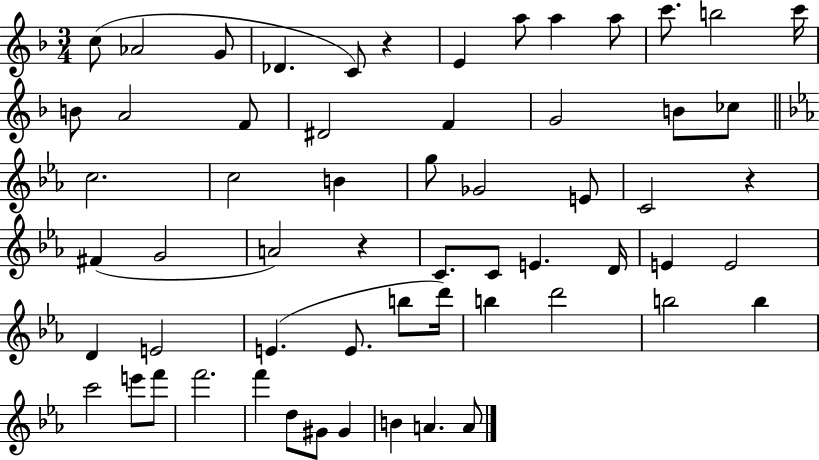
X:1
T:
M:3/4
L:1/8
K:F
(c _A4 G | _D3 C) z2 | E2 a a2 a | c'3/2 =b4 c'/2 |
=B A4 F | ^D4 F2 | G4 =B _c ||
K:Cm
c6 | c4 =B2 | g _G4 =E | C4 z2 |
(^F2 G4 | =A4) z2 | C3/2 C =E3 D/2 | =E2 =E4 |
D2 =E4 | (=E3 =E3/2 =b d'/2) | =b2 d'4 | =b4 =b2 |
c'4 =e' f' | f'6 | f'2 d ^G ^G2 | =B2 =A3 =A |]